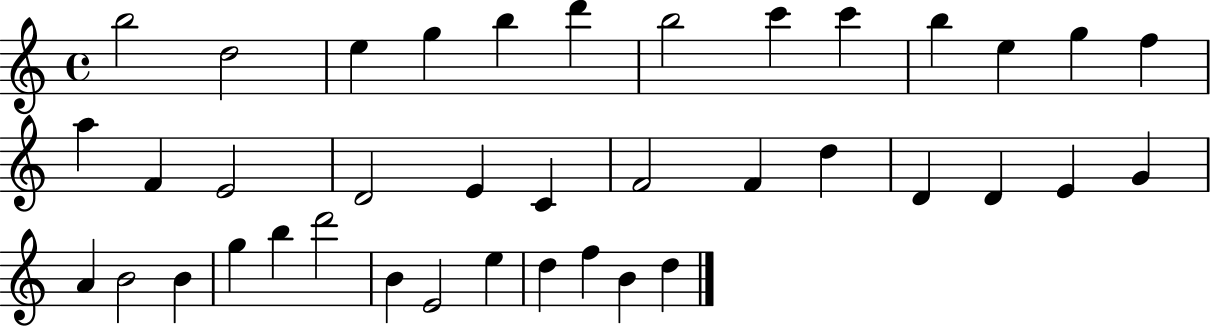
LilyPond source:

{
  \clef treble
  \time 4/4
  \defaultTimeSignature
  \key c \major
  b''2 d''2 | e''4 g''4 b''4 d'''4 | b''2 c'''4 c'''4 | b''4 e''4 g''4 f''4 | \break a''4 f'4 e'2 | d'2 e'4 c'4 | f'2 f'4 d''4 | d'4 d'4 e'4 g'4 | \break a'4 b'2 b'4 | g''4 b''4 d'''2 | b'4 e'2 e''4 | d''4 f''4 b'4 d''4 | \break \bar "|."
}